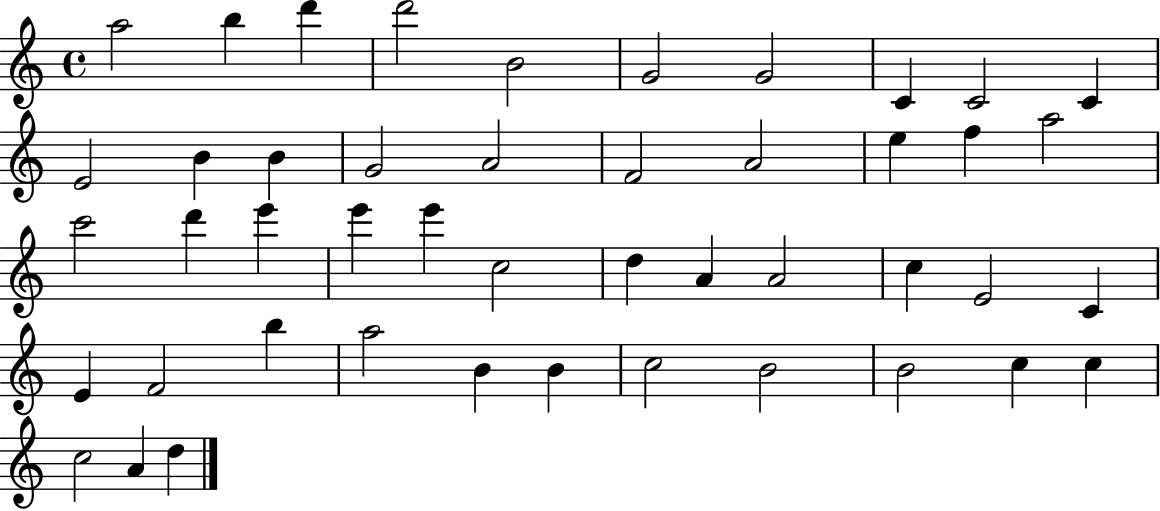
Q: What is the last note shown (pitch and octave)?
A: D5